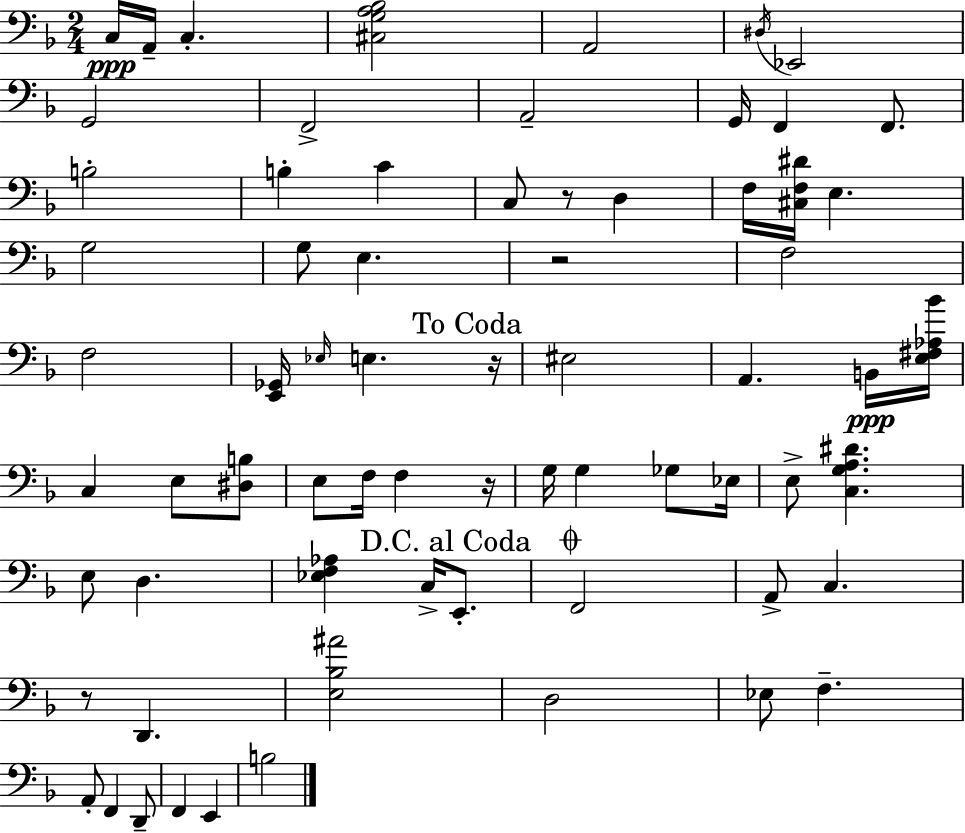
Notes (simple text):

C3/s A2/s C3/q. [C#3,G3,A3,Bb3]/h A2/h {D#3/s} Eb2/h G2/h F2/h A2/h G2/s F2/q F2/e. B3/h B3/q C4/q C3/e R/e D3/q F3/s [C#3,F3,D#4]/s E3/q. G3/h G3/e E3/q. R/h F3/h F3/h [E2,Gb2]/s {Eb3/s} E3/q. R/s E#3/h A2/q. B2/s [E3,F#3,Ab3,Bb4]/s C3/q E3/e [D#3,B3]/e E3/e F3/s F3/q R/s G3/s G3/q Gb3/e Eb3/s E3/e [C3,G3,A3,D#4]/q. E3/e D3/q. [Eb3,F3,Ab3]/q C3/s E2/e. F2/h A2/e C3/q. R/e D2/q. [E3,Bb3,A#4]/h D3/h Eb3/e F3/q. A2/e F2/q D2/e F2/q E2/q B3/h